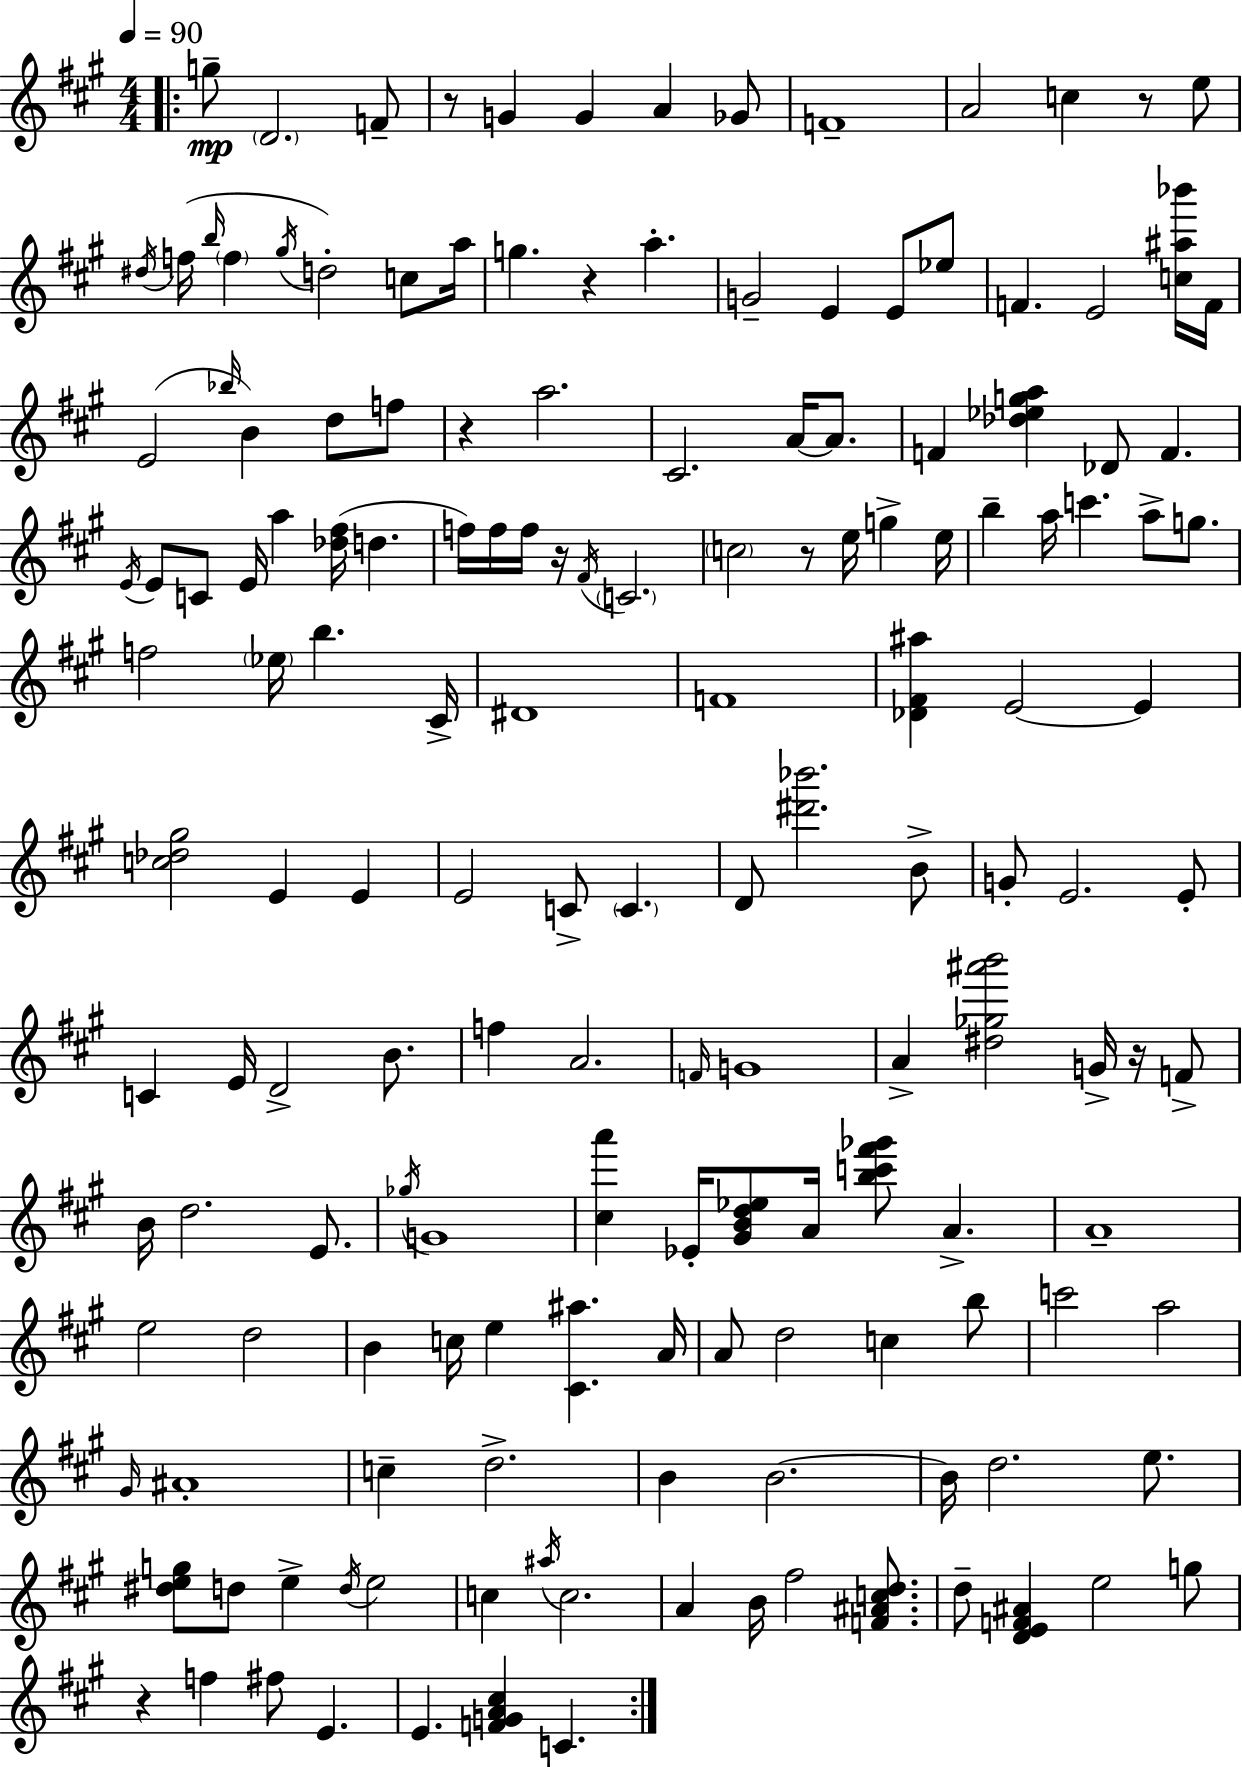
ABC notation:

X:1
T:
M:4/4
L:1/8
Q:1/4=90
K:A
|: !mp!!tenuto!=g D6 !tenuto!=F | z =G2 =G2 A2 _G | !tenuto!=F8 | A4 =c2 z e |
{/^d/2} (=f/2 {b/2} =f2 {/g/2} .=d4) =c a/2 | =g3 z2 .a3 | !tenuto!=G4 E2 E _e | =F3 E4 [=c^a_b']/2 =F/2 |
(E4 {_b/2} =B2) d =f | z2 a6 | C6 A/2- A3/2 | =F2 [_d_e=ga]2 _D =F3 |
{/E/2} E =C E/2 a2 ([_df]/2 =d3 | =f/2) =f/2 =f/2 z/2 {/^F/2} =C6 | =c4 z e/2 !accent!=g2 e/2 | !tenuto!b2 a/2 =c'3 !accent!a =g3/2 |
=f4 _e/2 b3 !accent!C/2 | ^D8 | =F8 | [_DF^a]2 E4- E2 |
[=c_dg]4 E2 E2 | E4 !accent!=C =C3 | D [^d'_b']6 !accent!=B | .=G E6 .E |
=C2 E/2 !accent!D4 B3/2 | =f2 A6 | {=F/2} =G8 | !accent!A2 [^d_g^a'b']4 !accent!=G/2 z/2 !accent!=F |
B/2 d6 E3/2 | {/_g/2} =G8 | [ca']2 ._E/2 [GBd_e] A/2 [b=c'f'_g'] !accent!A3 | !tenuto!A8 |
e4 d4 | B2 =c/2 e2 [^C^a]3 =A/2 | A d4 =c2 b | =c'4 a4 |
{G/2} .^A8 | !tenuto!=c2 !accent!d6 | B2 B6- | B/2 d6 e3/2 |
[^de=g] =d !accent!e2 {/=d/2} e4 | =c2 {/^a/2} =c6 | A2 B/2 f4 [=F^A=cd]3/2 | !tenuto!d [DE=F^A]2 e4 =g |
z2 =f2 ^f E3 | E3 [=F=GAc]2 =C3 :|